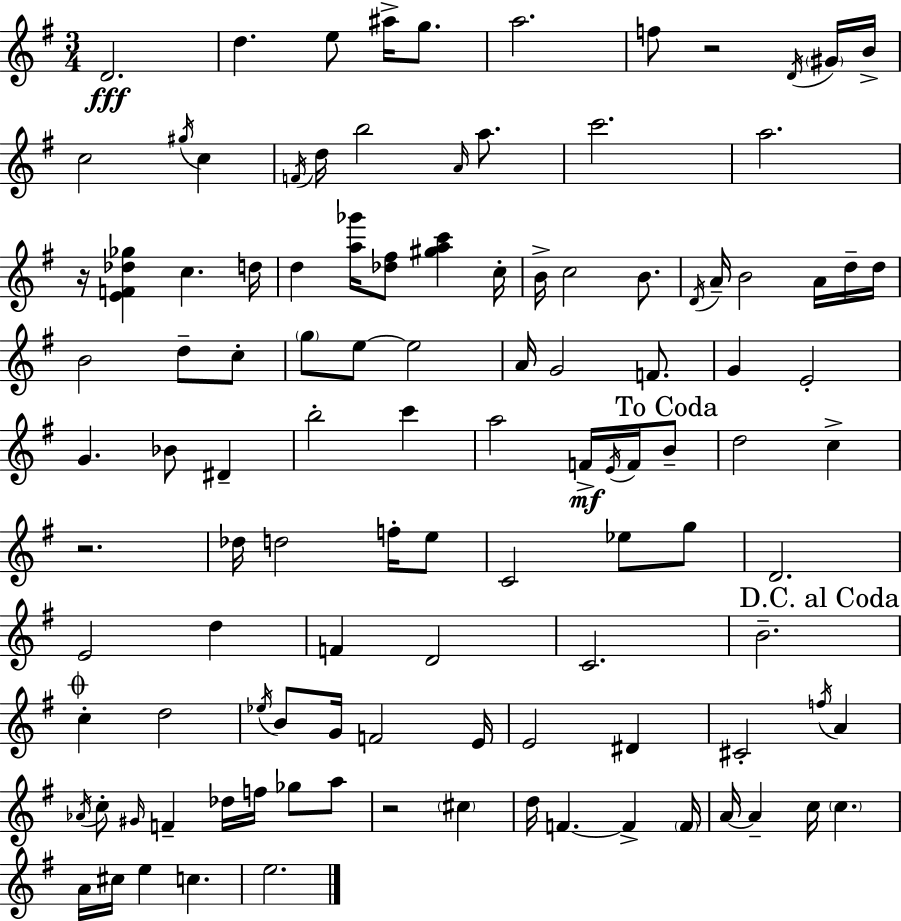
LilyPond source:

{
  \clef treble
  \numericTimeSignature
  \time 3/4
  \key e \minor
  d'2.\fff | d''4. e''8 ais''16-> g''8. | a''2. | f''8 r2 \acciaccatura { d'16 } \parenthesize gis'16 b'16-> | \break c''2 \acciaccatura { gis''16 } c''4 | \acciaccatura { f'16 } d''16 b''2 \grace { a'16 } a''8. | c'''2. | a''2. | \break r16 <e' f' des'' ges''>4 c''4. d''16 | d''4 <a'' ges'''>16 <des'' fis''>8 <gis'' a'' c'''>4 c''16-. | b'16-> c''2 b'8. | \acciaccatura { d'16 } a'16-- b'2 a'16 d''16-- d''16 | \break b'2 d''8-- c''8-. | \parenthesize g''8 e''8~ e''2 | a'16 g'2 f'8. | g'4 e'2-. | \break g'4. bes'8 dis'4-- | b''2-. c'''4 | a''2 f'16->\mf \acciaccatura { e'16 } f'16 b'8-- | \once \override Score.RehearsalMark.break-visibility = #begin-of-line-invisible \once \override Score.RehearsalMark.self-alignment-X = #RIGHT \mark "To Coda" d''2 c''4-> | \break r2. | des''16 d''2 f''16-. e''8 | c'2 ees''8 g''8 | d'2. | \break e'2 d''4 | f'4 d'2 | c'2. | b'2.-- | \break \once \override Score.RehearsalMark.break-visibility = #begin-of-line-invisible \once \override Score.RehearsalMark.self-alignment-X = #RIGHT \mark "D.C. al Coda" <>^\markup { \musicglyph "scripts.coda" } c''4-. d''2 | \acciaccatura { ees''16 } b'8 g'16 f'2 e'16 | e'2 dis'4 | cis'2-. \acciaccatura { f''16 } a'4 | \break \acciaccatura { aes'16 } c''8-. \grace { gis'16 } f'4-- des''16 f''16 ges''8 a''8 | r2 \parenthesize cis''4 | d''16 f'4.~ f'4-> \parenthesize f'16 | a'16~ a'4-- c''16 \parenthesize c''4. | \break a'16 cis''16 e''4 c''4. | e''2. | \bar "|."
}